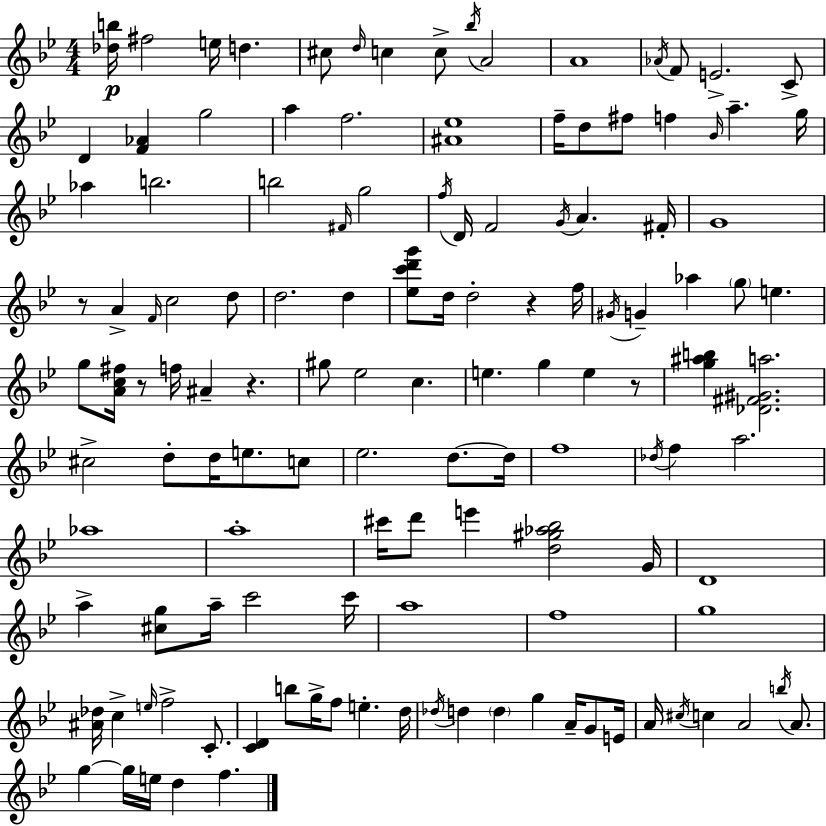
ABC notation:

X:1
T:
M:4/4
L:1/8
K:Gm
!p![_d=b]/2 ^f4 =e/2 =d3 | ^c {d/2} =c2 !accent!=c {/b/2} A4 | A8 | {/_A/2} F !accent!=E6 !accent!C |
D2 [F_A]2 g4 | a2 f6 | [^Ae]8 | !tenuto!f/2 d ^f =f2 {B/2} !tenuto!a3 g/2 |
_a2 =b6 | =b4 {^F/2} g4 | {/f/2} D/2 F4 {/G/2} A3 .^F/2 | G8 |
z !accent!A2 {F/2} c4 d | d6 d2 | [ec'd'g'] d/2 .d4 z2 f/2 | {/^G/2} !tenuto!=G2 _a2 =g =e3 |
g [Ac^f]/2 z =f/2 !tenuto!^A2 z3 | ^g e4 c3 | =e3 g2 =e2 z | [g^a=b]2 [_D^F^G=a]6 |
!accent!^c4 .d d/2 =e3/2 =c | e6 d3/2- d/2 | f8 | {/_d/2} f2 a6 |
_a8 | .a8 | ^c'/2 d' =e'2 [d^g_ab]4 =G/2 | D8 |
!accent!a2 [^cg] !tenuto!a/2 =c'4 =c'/2 | a8 | f8 | g8 |
[^A_d]/2 !accent!c2 {=e/2} !accent!f4 .C3/2 | [CD]2 =b !accent!g/2 f .=e3 d/2 | {/_d/2} =d2 =d2 g2 !tenuto!A/2 G =E/2 | A/2 {/^c/2} =c2 A4 {/=b/2} A3/2 |
g2- g/2 =e/2 d2 f3 |]